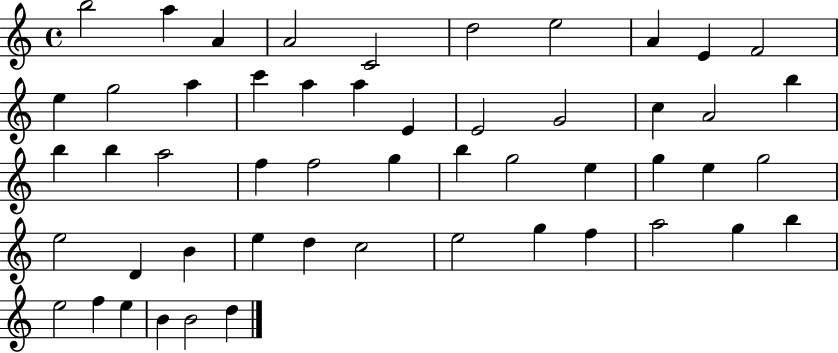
X:1
T:
M:C
L:1/8
K:C
b4 a2 A2 | A4 C4 | d4 e4 | A2 E2 F4 |
e2 g4 a2 | c'2 a2 a2 E2 | E4 G4 | c2 A4 b2 |
b2 b2 a4 | f2 f4 g2 | b2 g4 e2 | g2 e2 g4 |
e4 D2 B2 | e2 d2 c4 | e4 g2 f2 | a4 g2 b2 |
e4 f2 e2 | B2 B4 d2 |]